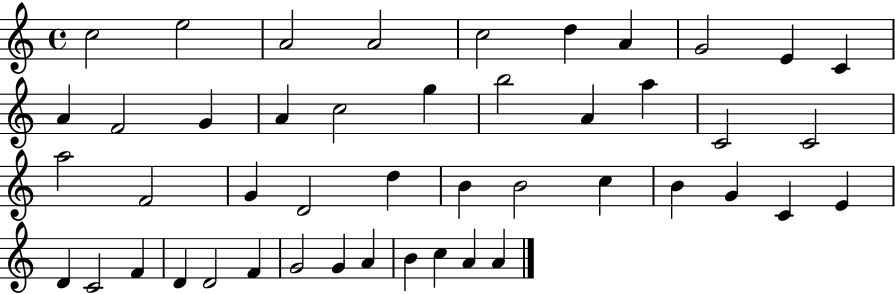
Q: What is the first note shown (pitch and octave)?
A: C5